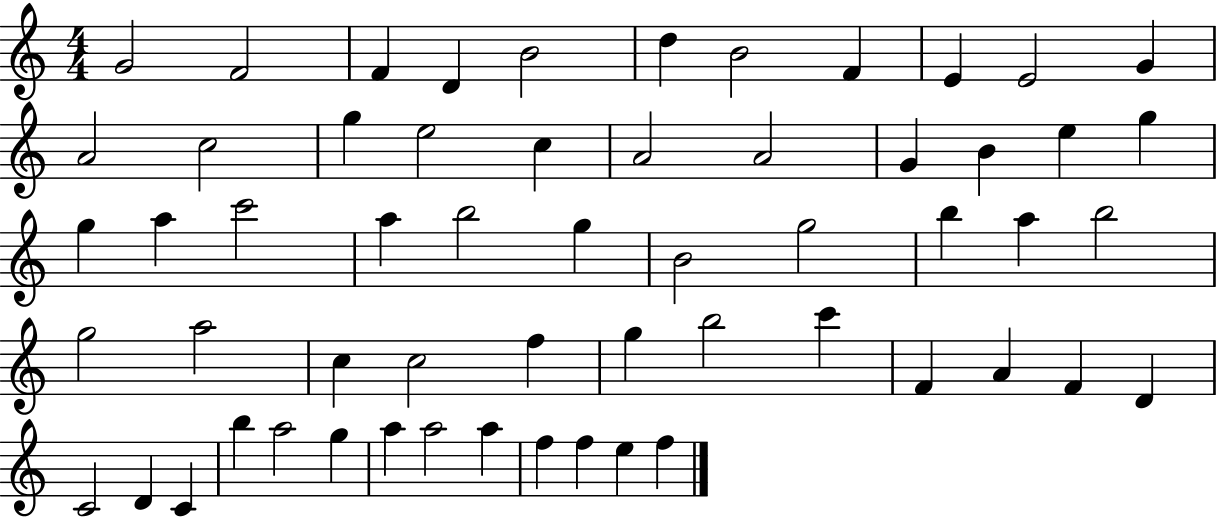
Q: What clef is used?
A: treble